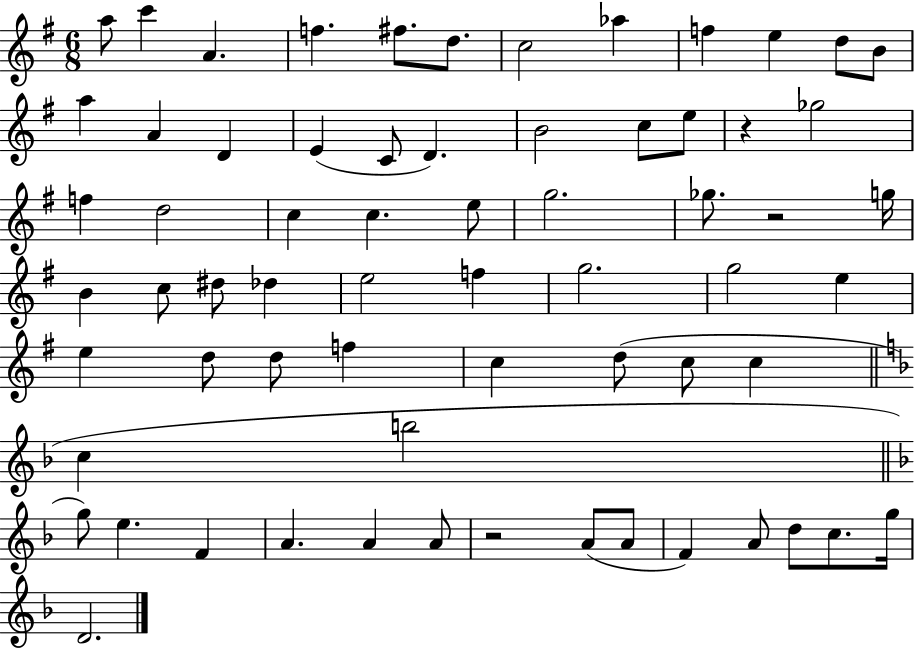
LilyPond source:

{
  \clef treble
  \numericTimeSignature
  \time 6/8
  \key g \major
  a''8 c'''4 a'4. | f''4. fis''8. d''8. | c''2 aes''4 | f''4 e''4 d''8 b'8 | \break a''4 a'4 d'4 | e'4( c'8 d'4.) | b'2 c''8 e''8 | r4 ges''2 | \break f''4 d''2 | c''4 c''4. e''8 | g''2. | ges''8. r2 g''16 | \break b'4 c''8 dis''8 des''4 | e''2 f''4 | g''2. | g''2 e''4 | \break e''4 d''8 d''8 f''4 | c''4 d''8( c''8 c''4 | \bar "||" \break \key f \major c''4 b''2 | \bar "||" \break \key f \major g''8) e''4. f'4 | a'4. a'4 a'8 | r2 a'8( a'8 | f'4) a'8 d''8 c''8. g''16 | \break d'2. | \bar "|."
}